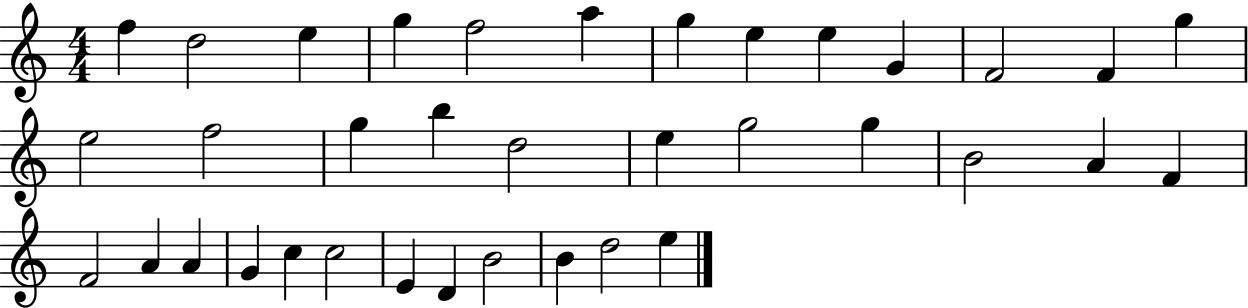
F5/q D5/h E5/q G5/q F5/h A5/q G5/q E5/q E5/q G4/q F4/h F4/q G5/q E5/h F5/h G5/q B5/q D5/h E5/q G5/h G5/q B4/h A4/q F4/q F4/h A4/q A4/q G4/q C5/q C5/h E4/q D4/q B4/h B4/q D5/h E5/q